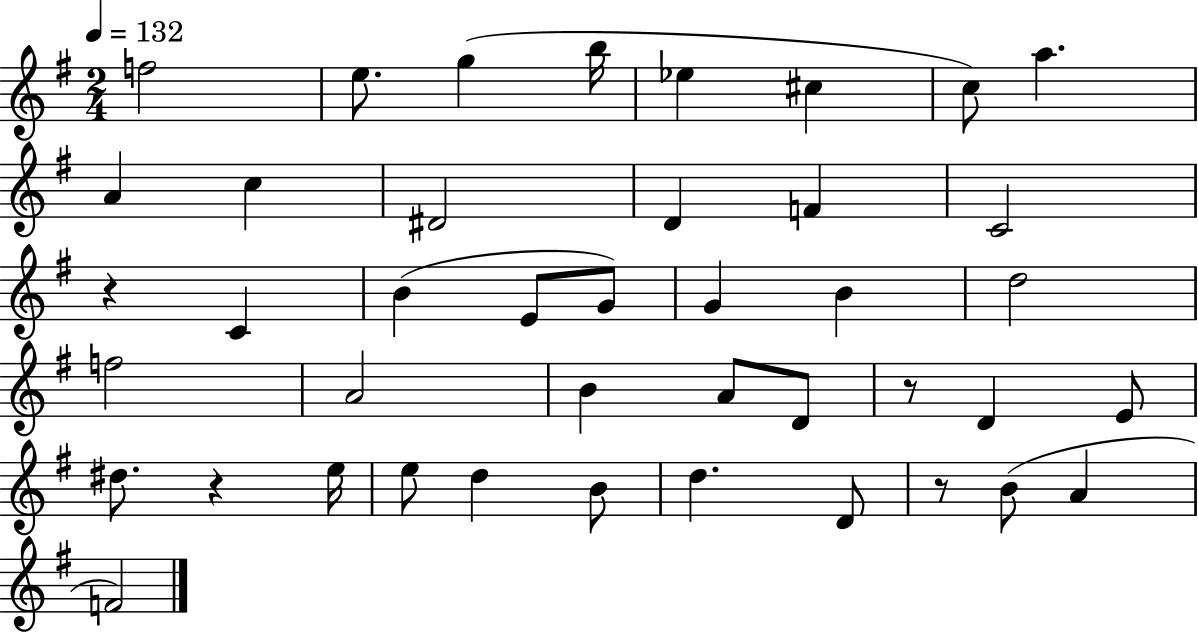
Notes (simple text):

F5/h E5/e. G5/q B5/s Eb5/q C#5/q C5/e A5/q. A4/q C5/q D#4/h D4/q F4/q C4/h R/q C4/q B4/q E4/e G4/e G4/q B4/q D5/h F5/h A4/h B4/q A4/e D4/e R/e D4/q E4/e D#5/e. R/q E5/s E5/e D5/q B4/e D5/q. D4/e R/e B4/e A4/q F4/h